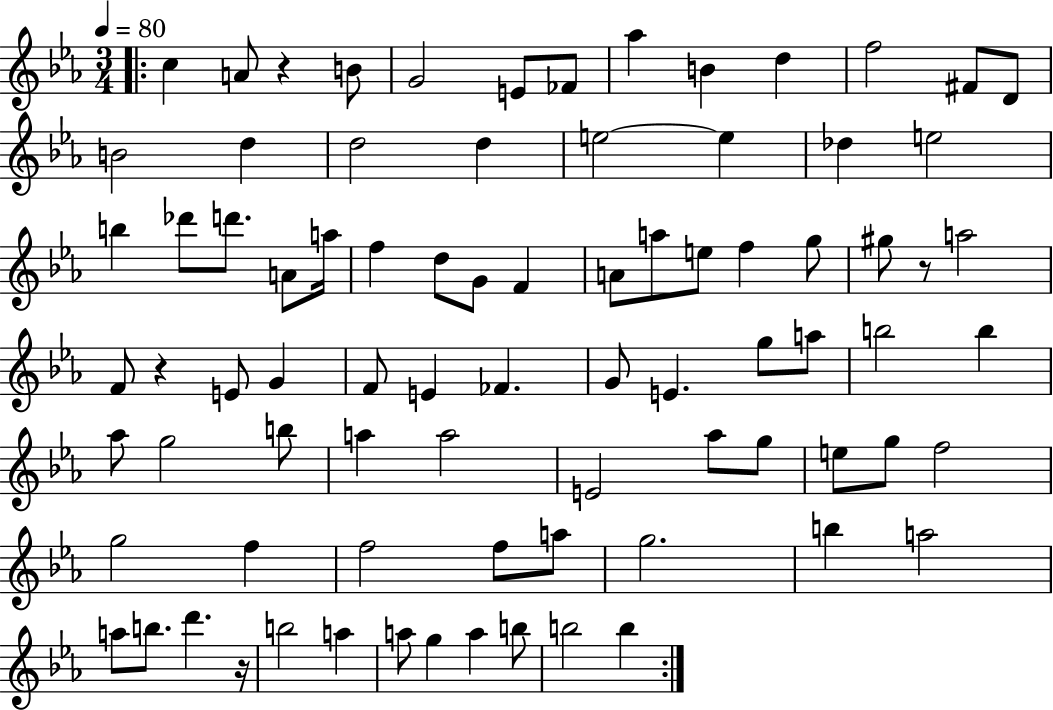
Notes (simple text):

C5/q A4/e R/q B4/e G4/h E4/e Fb4/e Ab5/q B4/q D5/q F5/h F#4/e D4/e B4/h D5/q D5/h D5/q E5/h E5/q Db5/q E5/h B5/q Db6/e D6/e. A4/e A5/s F5/q D5/e G4/e F4/q A4/e A5/e E5/e F5/q G5/e G#5/e R/e A5/h F4/e R/q E4/e G4/q F4/e E4/q Fb4/q. G4/e E4/q. G5/e A5/e B5/h B5/q Ab5/e G5/h B5/e A5/q A5/h E4/h Ab5/e G5/e E5/e G5/e F5/h G5/h F5/q F5/h F5/e A5/e G5/h. B5/q A5/h A5/e B5/e. D6/q. R/s B5/h A5/q A5/e G5/q A5/q B5/e B5/h B5/q